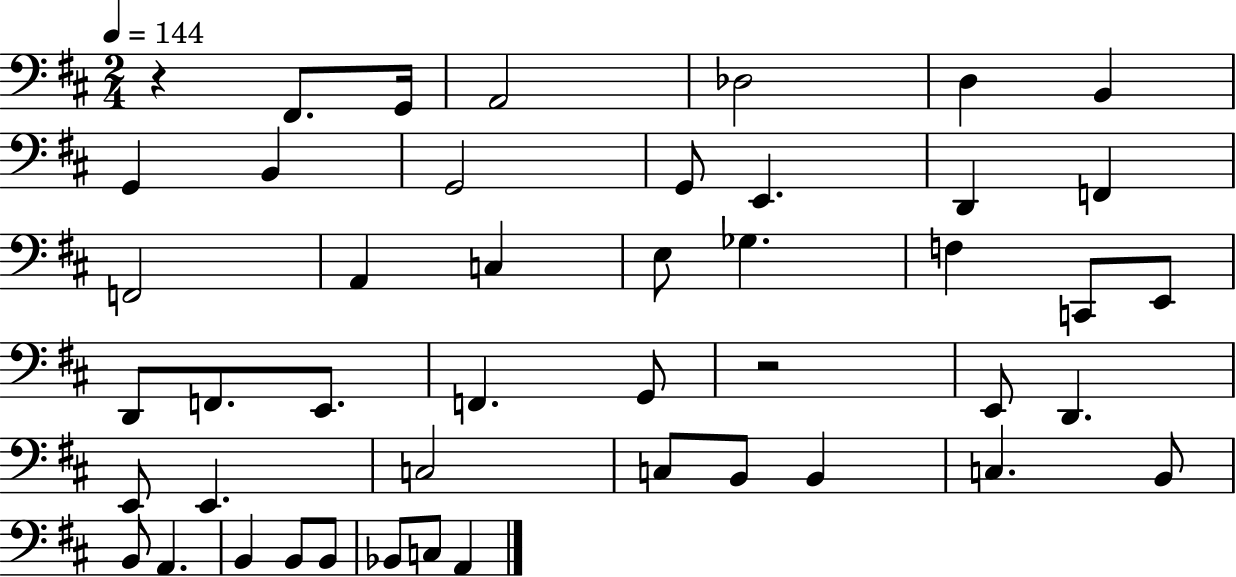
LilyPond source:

{
  \clef bass
  \numericTimeSignature
  \time 2/4
  \key d \major
  \tempo 4 = 144
  r4 fis,8. g,16 | a,2 | des2 | d4 b,4 | \break g,4 b,4 | g,2 | g,8 e,4. | d,4 f,4 | \break f,2 | a,4 c4 | e8 ges4. | f4 c,8 e,8 | \break d,8 f,8. e,8. | f,4. g,8 | r2 | e,8 d,4. | \break e,8 e,4. | c2 | c8 b,8 b,4 | c4. b,8 | \break b,8 a,4. | b,4 b,8 b,8 | bes,8 c8 a,4 | \bar "|."
}